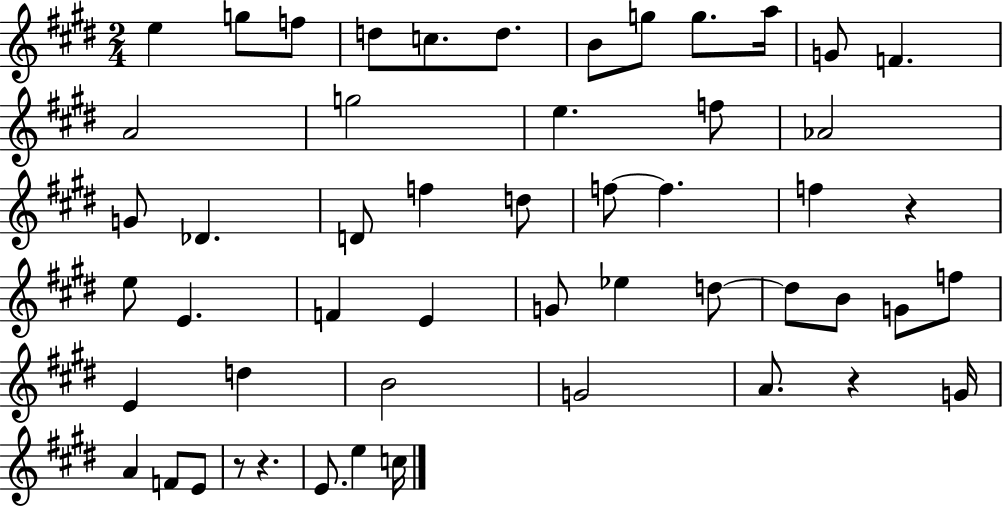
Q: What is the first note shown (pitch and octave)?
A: E5